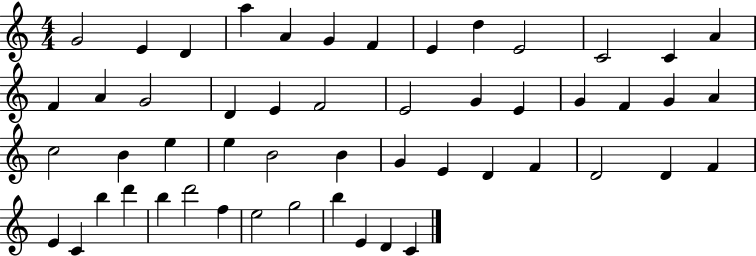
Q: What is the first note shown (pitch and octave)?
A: G4